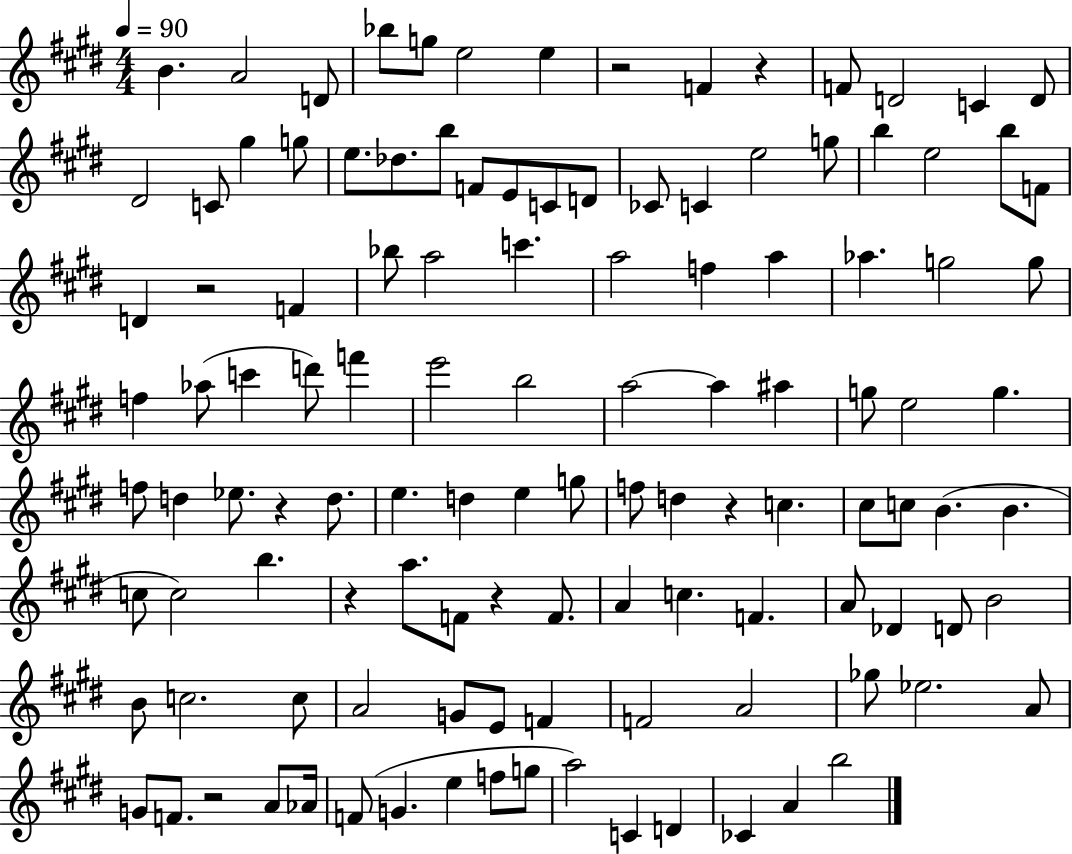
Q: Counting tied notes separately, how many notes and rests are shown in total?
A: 118